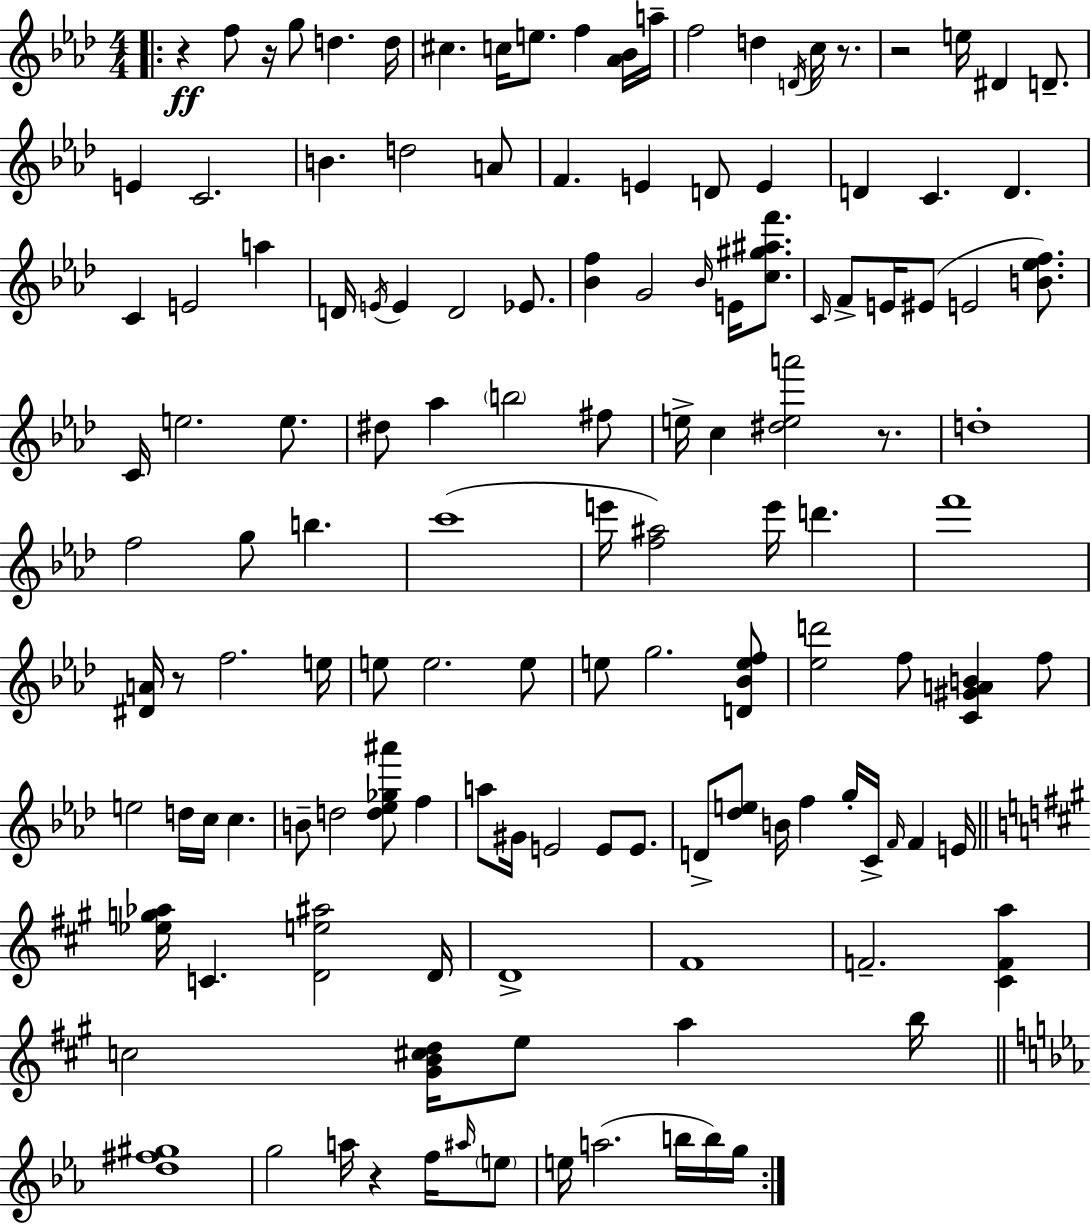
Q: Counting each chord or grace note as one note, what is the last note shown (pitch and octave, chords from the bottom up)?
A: G5